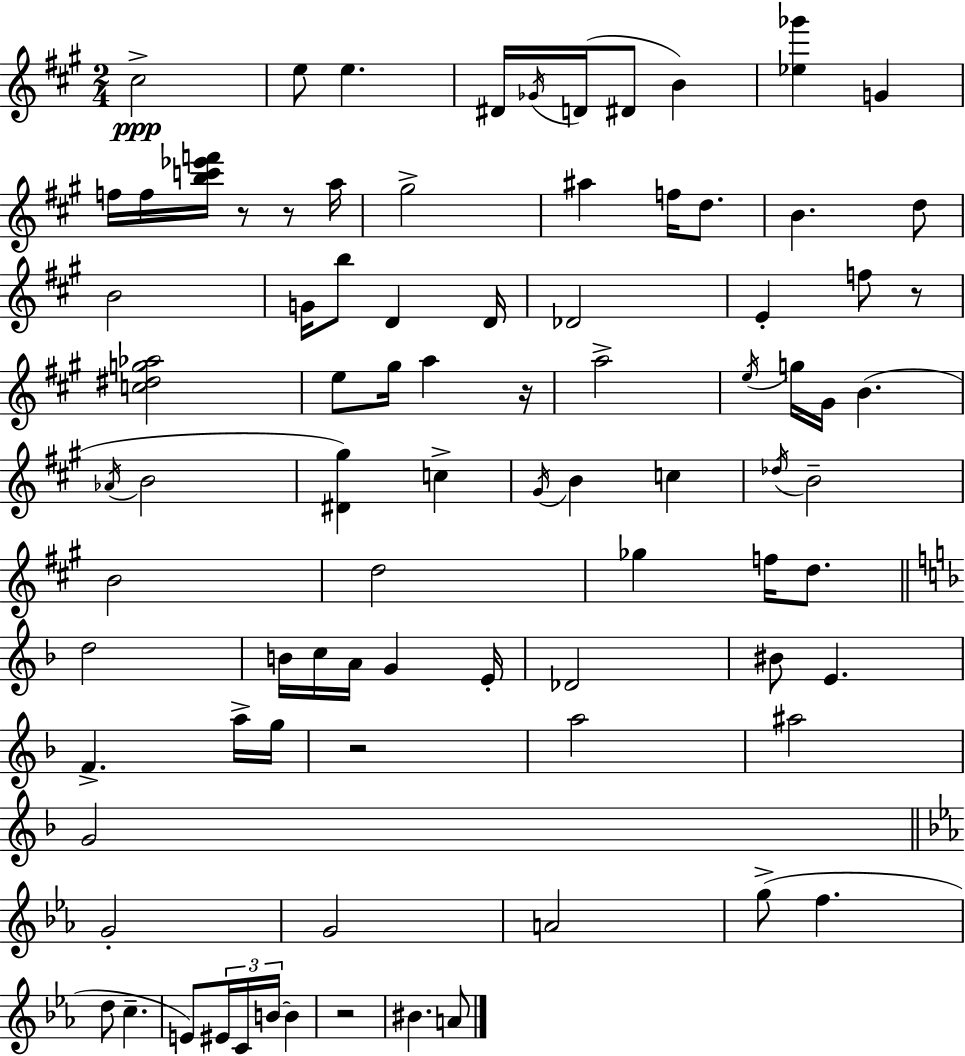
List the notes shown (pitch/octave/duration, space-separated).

C#5/h E5/e E5/q. D#4/s {Gb4/s} D4/s D#4/e B4/q [Eb5,Gb6]/q G4/q F5/s F5/s [B5,C6,Eb6,F6]/s R/e R/e A5/s G#5/h A#5/q F5/s D5/e. B4/q. D5/e B4/h G4/s B5/e D4/q D4/s Db4/h E4/q F5/e R/e [C5,D#5,G5,Ab5]/h E5/e G#5/s A5/q R/s A5/h {E5/s} G5/s G#4/s B4/q. {Ab4/s} B4/h [D#4,G#5]/q C5/q {G#4/s} B4/q C5/q {Db5/s} B4/h B4/h D5/h Gb5/q F5/s D5/e. D5/h B4/s C5/s A4/s G4/q E4/s Db4/h B#4/e E4/q. F4/q. A5/s G5/s R/h A5/h A#5/h G4/h G4/h G4/h A4/h G5/e F5/q. D5/e C5/q. E4/e 3(E#4/s C4/s B4/s) B4/q R/h B#4/q. A4/e